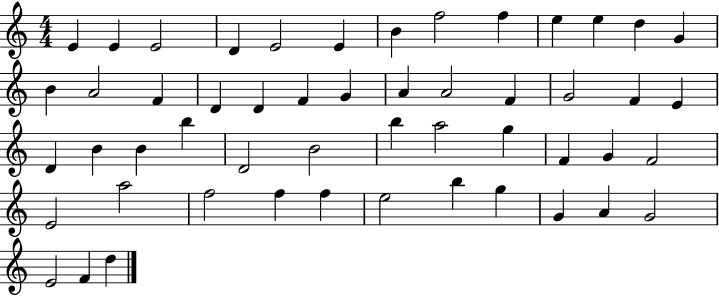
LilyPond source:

{
  \clef treble
  \numericTimeSignature
  \time 4/4
  \key c \major
  e'4 e'4 e'2 | d'4 e'2 e'4 | b'4 f''2 f''4 | e''4 e''4 d''4 g'4 | \break b'4 a'2 f'4 | d'4 d'4 f'4 g'4 | a'4 a'2 f'4 | g'2 f'4 e'4 | \break d'4 b'4 b'4 b''4 | d'2 b'2 | b''4 a''2 g''4 | f'4 g'4 f'2 | \break e'2 a''2 | f''2 f''4 f''4 | e''2 b''4 g''4 | g'4 a'4 g'2 | \break e'2 f'4 d''4 | \bar "|."
}